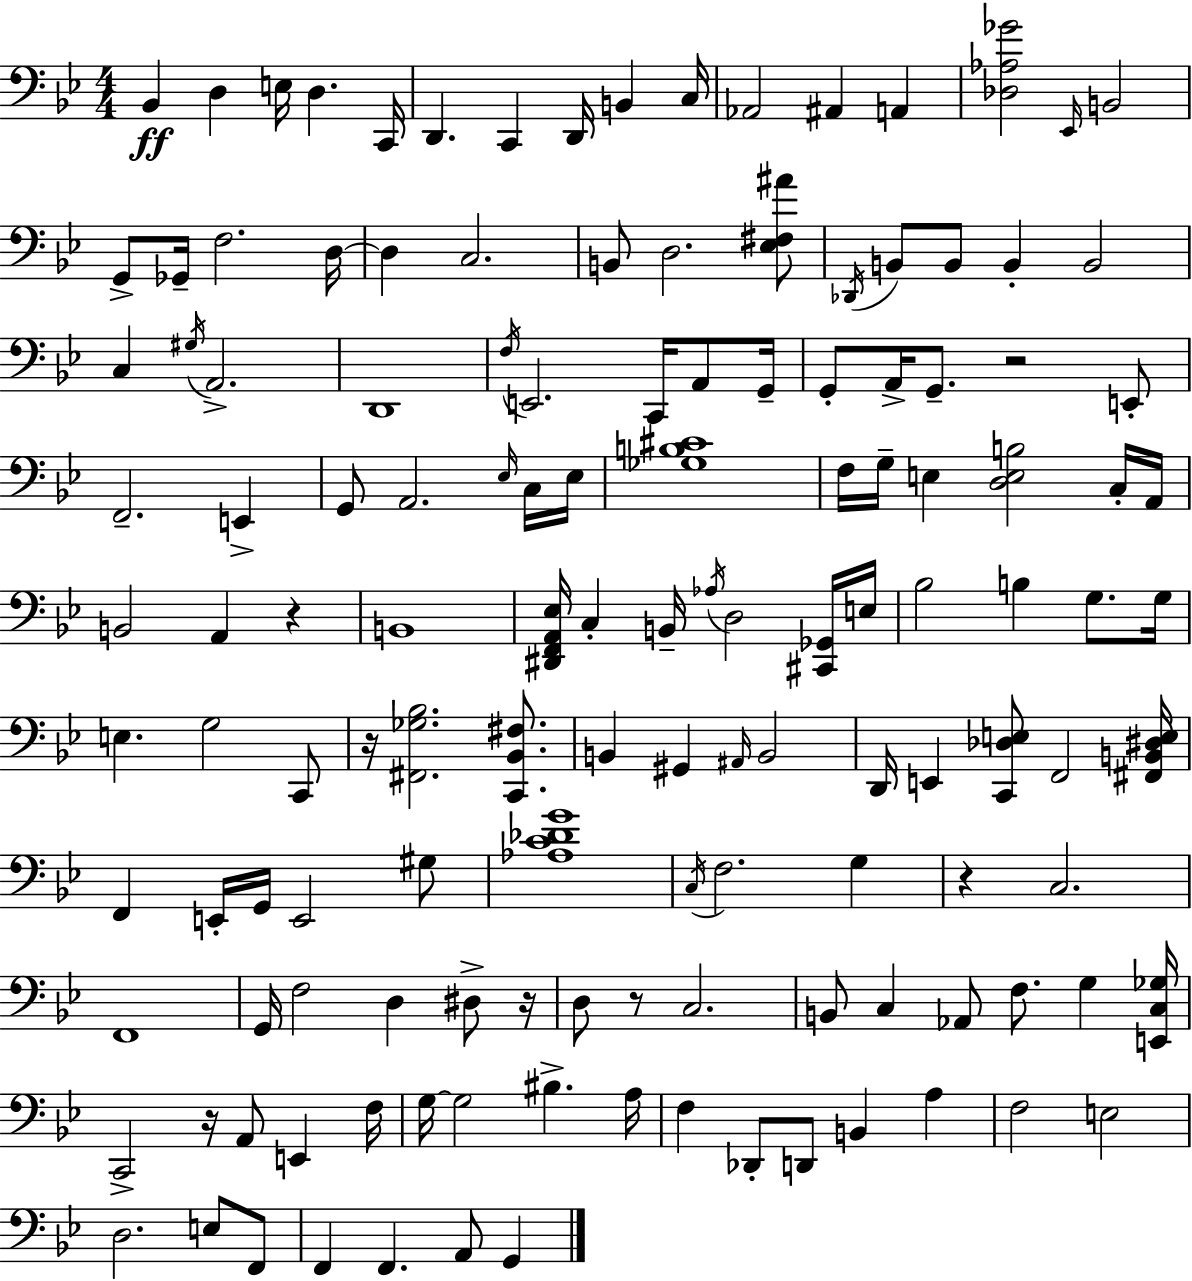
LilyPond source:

{
  \clef bass
  \numericTimeSignature
  \time 4/4
  \key g \minor
  bes,4\ff d4 e16 d4. c,16 | d,4. c,4 d,16 b,4 c16 | aes,2 ais,4 a,4 | <des aes ges'>2 \grace { ees,16 } b,2 | \break g,8-> ges,16-- f2. d16~ | d4 c2. | b,8 d2. <ees fis ais'>8 | \acciaccatura { des,16 } b,8 b,8 b,4-. b,2 | \break c4 \acciaccatura { gis16 } a,2.-> | d,1 | \acciaccatura { f16 } e,2. c,16 a,8 g,16-- | g,8-. a,16-> g,8.-- r2 e,8-. | \break f,2.-- e,4-> | g,8 a,2. \grace { ees16 } c16 ees16 | <ges b cis'>1 | f16 g16-- e4 <d e b>2 c16-. a,16 | \break b,2 a,4 r4 | b,1 | <dis, f, a, ees>16 c4-. b,16-- \acciaccatura { aes16 } d2 <cis, ges,>16 e16 | bes2 b4 g8. g16 | \break e4. g2 c,8 | r16 <fis, ges bes>2. <c, bes, fis>8. | b,4 gis,4 \grace { ais,16 } b,2 | d,16 e,4 <c, des e>8 f,2 <fis, b, dis e>16 | \break f,4 e,16-. g,16 e,2 gis8 | <aes c' des' g'>1 | \acciaccatura { c16 } f2. g4 | r4 c2. | \break f,1 | g,16 f2 d4 dis8-> r16 | d8 r8 c2. | b,8 c4 aes,8 f8. g4 <e, c ges>16 | \break c,2-> r16 a,8 e,4 f16 | g16~ g2 bis4.-> a16 | f4 des,8-. d,8 b,4 a4 | f2 e2 | \break d2. e8 f,8 | f,4 f,4. a,8 g,4 | \bar "|."
}